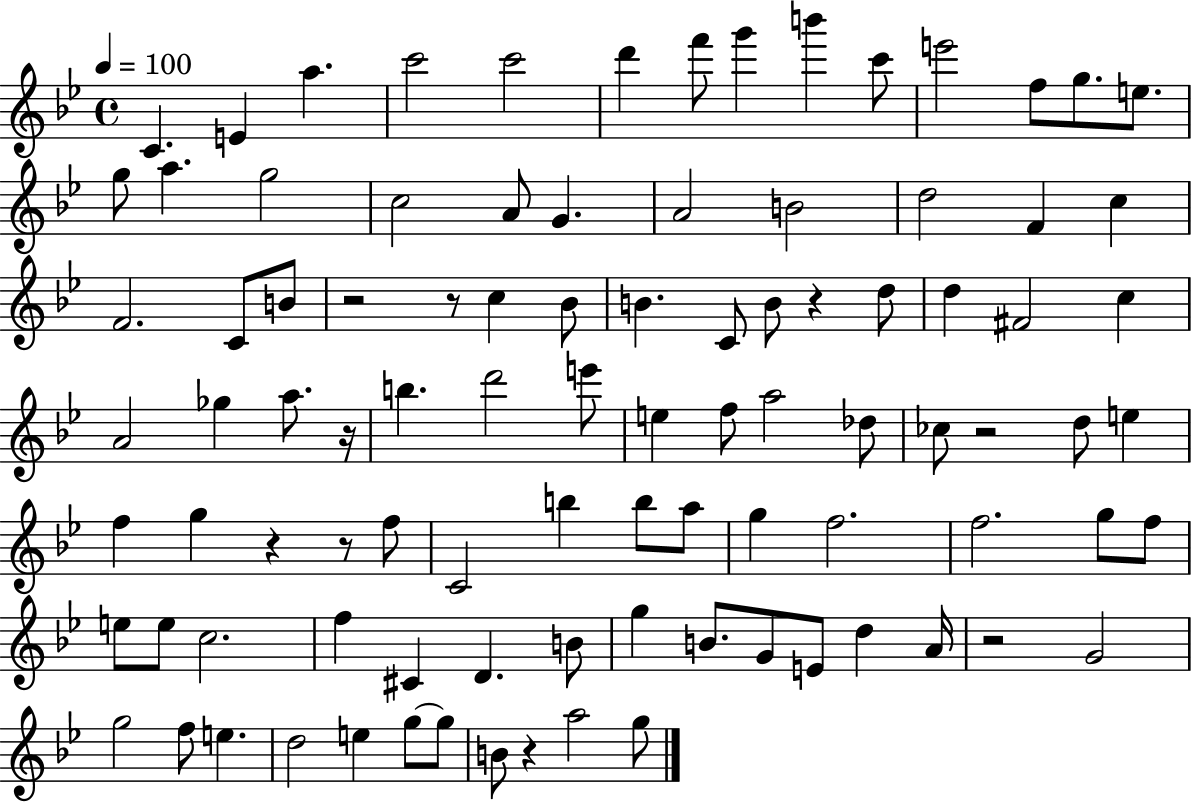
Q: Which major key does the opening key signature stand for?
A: Bb major